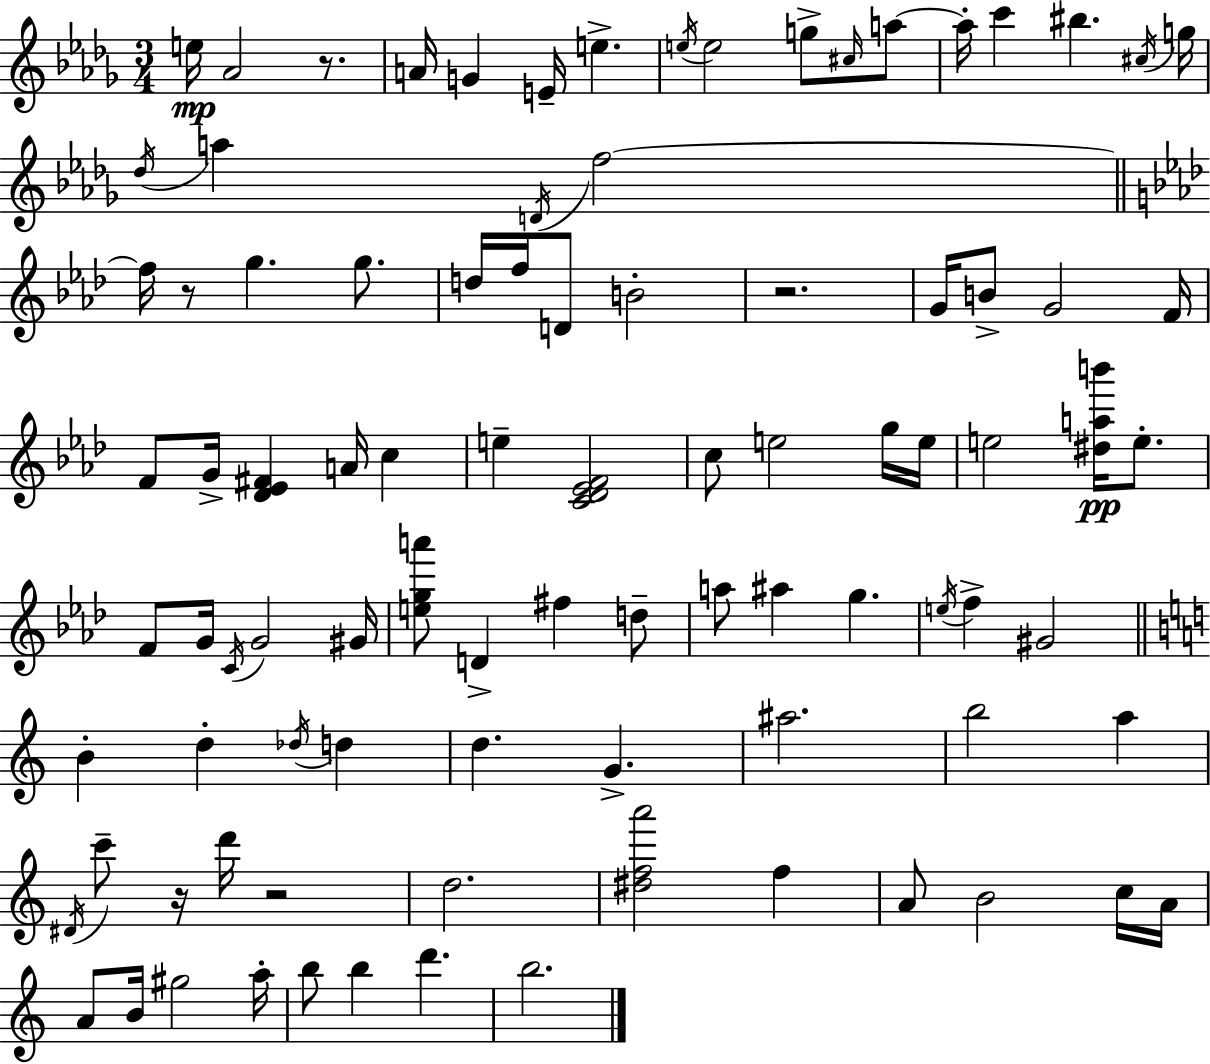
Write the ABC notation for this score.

X:1
T:
M:3/4
L:1/8
K:Bbm
!mp!=e/2 A4 z3/2 | =A/2 =G2 !tenuto!=E/2 !accent!=e3 | {/=e/2} =e4 !accent!=g {^c/2} =a- | .=a/2 c'2 ^b3 {/^c/2} =g/2 |
{/d/2} =a2 {/=D/2} f4- ||
K:Fm
f/2 z g3 g3/2 | =d/2 f/2 =D .=B4 | z6 | G/2 !accent!=B G4 F/2 |
F !accent!G/2 [DE^F]2 =A/2 c2 | !tenuto!=e2 [CD_EF]4 | c =e4 g/2 =e/2 | =e4 !pp![^d=a=b']/2 .=e3/2 |
F G/2 {/C/2} G4 ^G/2 | [=eg=a'] !accent!=D2 ^f2 !tenuto!=d | =a ^a2 g3 | {/=e/2} !accent!f2 ^G4 ||
K:Am
.B2 .d2 {/_d/2} =d2 | d3 !accent!G3 | ^a6 | b4 a2 |
{/^D/2} !tenuto!c' z/2 =d'/2 z4 | d6 | [^dfa']4 f2 | A B4 c/2 A/2 |
A B/2 ^g4 .a/2 | b b2 d'3 | b6 |]